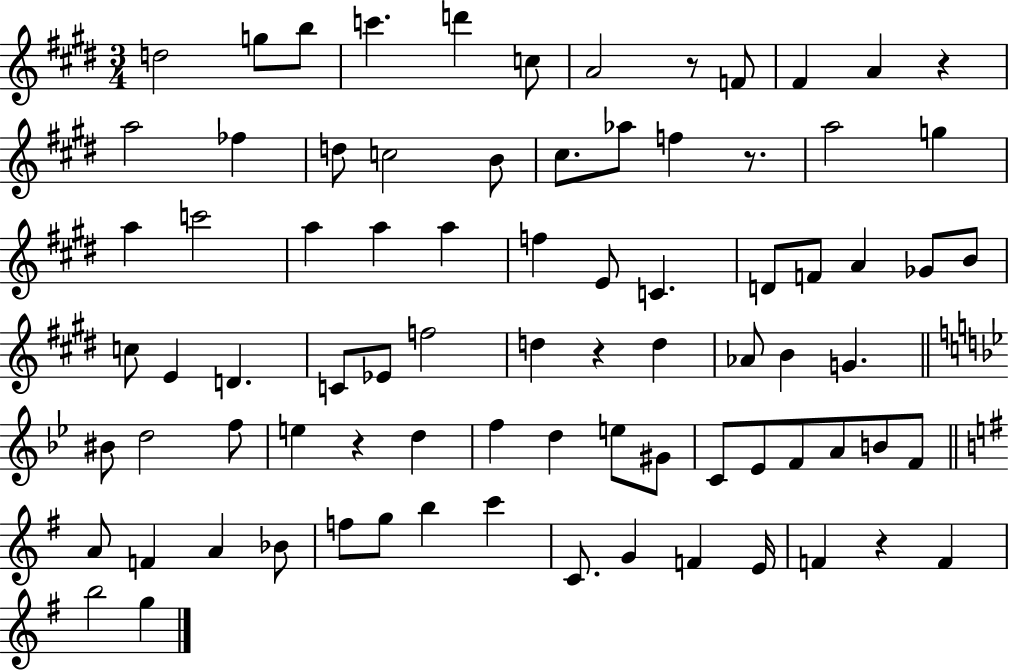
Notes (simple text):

D5/h G5/e B5/e C6/q. D6/q C5/e A4/h R/e F4/e F#4/q A4/q R/q A5/h Fb5/q D5/e C5/h B4/e C#5/e. Ab5/e F5/q R/e. A5/h G5/q A5/q C6/h A5/q A5/q A5/q F5/q E4/e C4/q. D4/e F4/e A4/q Gb4/e B4/e C5/e E4/q D4/q. C4/e Eb4/e F5/h D5/q R/q D5/q Ab4/e B4/q G4/q. B#4/e D5/h F5/e E5/q R/q D5/q F5/q D5/q E5/e G#4/e C4/e Eb4/e F4/e A4/e B4/e F4/e A4/e F4/q A4/q Bb4/e F5/e G5/e B5/q C6/q C4/e. G4/q F4/q E4/s F4/q R/q F4/q B5/h G5/q